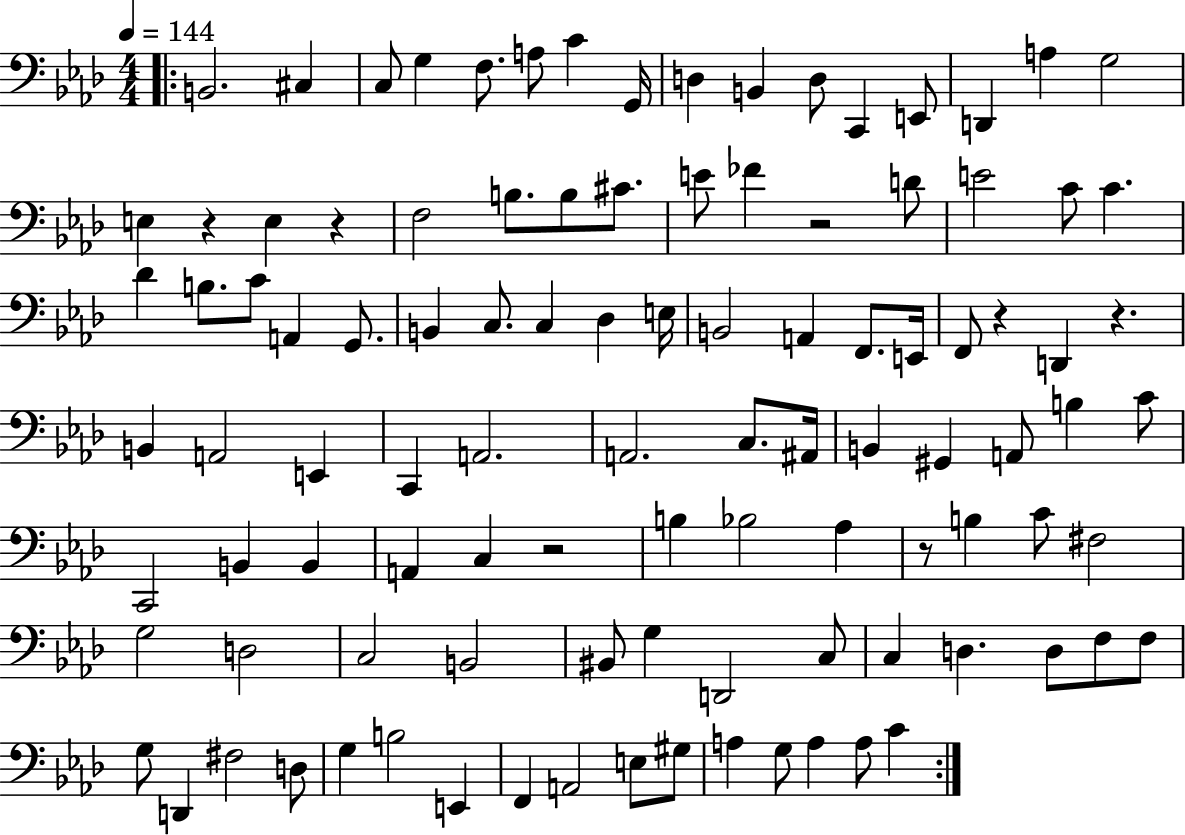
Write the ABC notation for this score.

X:1
T:
M:4/4
L:1/8
Q:1/4=144
K:Ab clef=bass
|: =B,,6 ^C,2 | C, G,2 F,3/2 =A, C2 G,,/2 | =D,2 =B,,2 =D, C,,2 =E,, | =D,,2 =A,2 G,4 |
=E,2 z2 =E,2 z2 | F,4 =B,3/2 =B, ^C3/2 | =E _F2 z4 =D | =E4 C C3 |
D2 =B,3/2 C =A,,2 G,,3/2 | =B,,2 C,3/2 C,2 D,2 =E,/2 | =B,,4 =A,,2 F,,3/2 =E,,/2 | F,, z2 =D,,2 z3 |
=B,,2 =A,,4 =E,,2 | C,,2 =A,,6 | =A,,6 C,3/2 ^A,,/2 | =B,,2 ^G,,2 =A,, =B,2 C |
C,,4 =B,,2 =B,,2 | =A,,2 C,2 z4 | =B,2 _B,4 A,2 | z =B,2 C ^F,4 |
G,4 =D,4 | C,4 =B,,4 | ^B,, G,2 =D,,4 C, | C,2 =D,3 =D, F, F, |
G, =D,,2 ^F,4 =D, | G,2 =B,4 =E,,2 | F,,2 =A,,4 =E, ^G, | =A,2 G, =A,2 =A, C2 :|